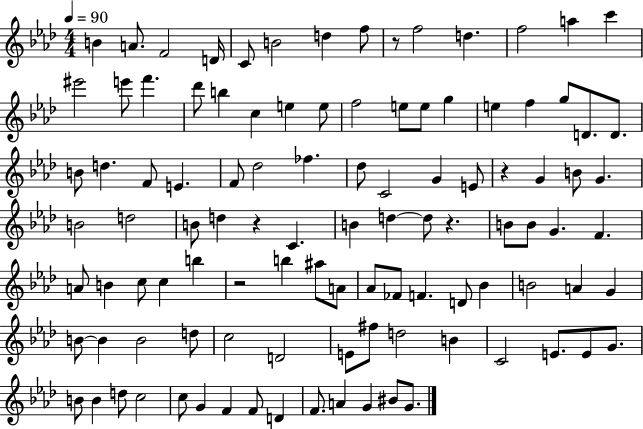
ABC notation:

X:1
T:
M:4/4
L:1/8
Q:1/4=90
K:Ab
=B2 =A3/2 F4 =D/2 | C =B4 =d2 f | z f4 =d3 | f4 =a2 c'2 |
^e'4 =e' f'3 | d' =b2 c2 =e2 =e | f4 =e =e g2 | =e2 f2 g =D3/2 =D3/2 |
=B =d3 F =E3 | F d4 _f3 | d C4 G2 =E | z2 G2 =B G3 |
=B4 =d4 | =B =d2 z2 C3 | =B2 =d2- =d z3 | =B =B G3 F3 |
=A =B2 c c2 =b2 | z4 =b2 ^a =A | A _F =F3 =D B2 | =B4 =A2 G2 |
=B- =B2 =B4 =d | c4 =D4 | =E ^f =d4 =B2 | C4 =E3/2 =E G3/2 |
=B =B2 =d c4 | c G2 F2 F =D2 | F3/2 =A2 G2 ^B G3/2 |]